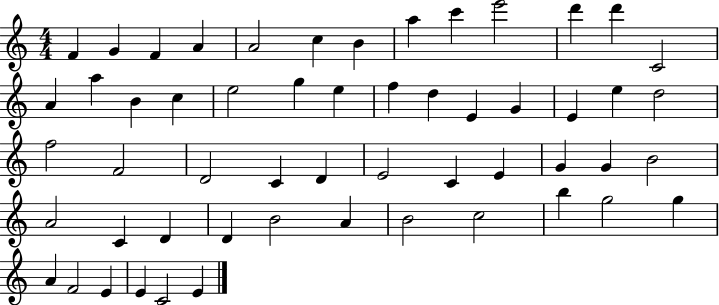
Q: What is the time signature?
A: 4/4